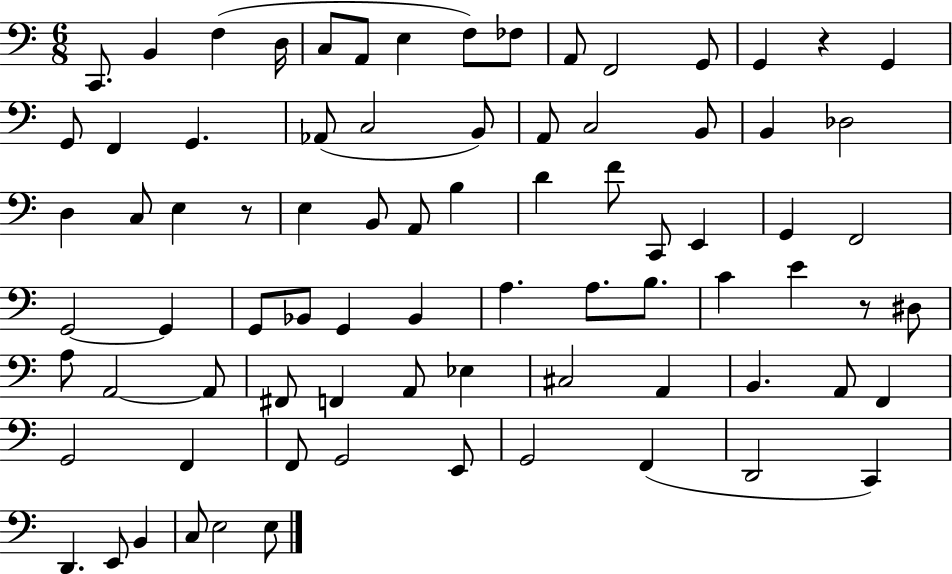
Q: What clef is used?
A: bass